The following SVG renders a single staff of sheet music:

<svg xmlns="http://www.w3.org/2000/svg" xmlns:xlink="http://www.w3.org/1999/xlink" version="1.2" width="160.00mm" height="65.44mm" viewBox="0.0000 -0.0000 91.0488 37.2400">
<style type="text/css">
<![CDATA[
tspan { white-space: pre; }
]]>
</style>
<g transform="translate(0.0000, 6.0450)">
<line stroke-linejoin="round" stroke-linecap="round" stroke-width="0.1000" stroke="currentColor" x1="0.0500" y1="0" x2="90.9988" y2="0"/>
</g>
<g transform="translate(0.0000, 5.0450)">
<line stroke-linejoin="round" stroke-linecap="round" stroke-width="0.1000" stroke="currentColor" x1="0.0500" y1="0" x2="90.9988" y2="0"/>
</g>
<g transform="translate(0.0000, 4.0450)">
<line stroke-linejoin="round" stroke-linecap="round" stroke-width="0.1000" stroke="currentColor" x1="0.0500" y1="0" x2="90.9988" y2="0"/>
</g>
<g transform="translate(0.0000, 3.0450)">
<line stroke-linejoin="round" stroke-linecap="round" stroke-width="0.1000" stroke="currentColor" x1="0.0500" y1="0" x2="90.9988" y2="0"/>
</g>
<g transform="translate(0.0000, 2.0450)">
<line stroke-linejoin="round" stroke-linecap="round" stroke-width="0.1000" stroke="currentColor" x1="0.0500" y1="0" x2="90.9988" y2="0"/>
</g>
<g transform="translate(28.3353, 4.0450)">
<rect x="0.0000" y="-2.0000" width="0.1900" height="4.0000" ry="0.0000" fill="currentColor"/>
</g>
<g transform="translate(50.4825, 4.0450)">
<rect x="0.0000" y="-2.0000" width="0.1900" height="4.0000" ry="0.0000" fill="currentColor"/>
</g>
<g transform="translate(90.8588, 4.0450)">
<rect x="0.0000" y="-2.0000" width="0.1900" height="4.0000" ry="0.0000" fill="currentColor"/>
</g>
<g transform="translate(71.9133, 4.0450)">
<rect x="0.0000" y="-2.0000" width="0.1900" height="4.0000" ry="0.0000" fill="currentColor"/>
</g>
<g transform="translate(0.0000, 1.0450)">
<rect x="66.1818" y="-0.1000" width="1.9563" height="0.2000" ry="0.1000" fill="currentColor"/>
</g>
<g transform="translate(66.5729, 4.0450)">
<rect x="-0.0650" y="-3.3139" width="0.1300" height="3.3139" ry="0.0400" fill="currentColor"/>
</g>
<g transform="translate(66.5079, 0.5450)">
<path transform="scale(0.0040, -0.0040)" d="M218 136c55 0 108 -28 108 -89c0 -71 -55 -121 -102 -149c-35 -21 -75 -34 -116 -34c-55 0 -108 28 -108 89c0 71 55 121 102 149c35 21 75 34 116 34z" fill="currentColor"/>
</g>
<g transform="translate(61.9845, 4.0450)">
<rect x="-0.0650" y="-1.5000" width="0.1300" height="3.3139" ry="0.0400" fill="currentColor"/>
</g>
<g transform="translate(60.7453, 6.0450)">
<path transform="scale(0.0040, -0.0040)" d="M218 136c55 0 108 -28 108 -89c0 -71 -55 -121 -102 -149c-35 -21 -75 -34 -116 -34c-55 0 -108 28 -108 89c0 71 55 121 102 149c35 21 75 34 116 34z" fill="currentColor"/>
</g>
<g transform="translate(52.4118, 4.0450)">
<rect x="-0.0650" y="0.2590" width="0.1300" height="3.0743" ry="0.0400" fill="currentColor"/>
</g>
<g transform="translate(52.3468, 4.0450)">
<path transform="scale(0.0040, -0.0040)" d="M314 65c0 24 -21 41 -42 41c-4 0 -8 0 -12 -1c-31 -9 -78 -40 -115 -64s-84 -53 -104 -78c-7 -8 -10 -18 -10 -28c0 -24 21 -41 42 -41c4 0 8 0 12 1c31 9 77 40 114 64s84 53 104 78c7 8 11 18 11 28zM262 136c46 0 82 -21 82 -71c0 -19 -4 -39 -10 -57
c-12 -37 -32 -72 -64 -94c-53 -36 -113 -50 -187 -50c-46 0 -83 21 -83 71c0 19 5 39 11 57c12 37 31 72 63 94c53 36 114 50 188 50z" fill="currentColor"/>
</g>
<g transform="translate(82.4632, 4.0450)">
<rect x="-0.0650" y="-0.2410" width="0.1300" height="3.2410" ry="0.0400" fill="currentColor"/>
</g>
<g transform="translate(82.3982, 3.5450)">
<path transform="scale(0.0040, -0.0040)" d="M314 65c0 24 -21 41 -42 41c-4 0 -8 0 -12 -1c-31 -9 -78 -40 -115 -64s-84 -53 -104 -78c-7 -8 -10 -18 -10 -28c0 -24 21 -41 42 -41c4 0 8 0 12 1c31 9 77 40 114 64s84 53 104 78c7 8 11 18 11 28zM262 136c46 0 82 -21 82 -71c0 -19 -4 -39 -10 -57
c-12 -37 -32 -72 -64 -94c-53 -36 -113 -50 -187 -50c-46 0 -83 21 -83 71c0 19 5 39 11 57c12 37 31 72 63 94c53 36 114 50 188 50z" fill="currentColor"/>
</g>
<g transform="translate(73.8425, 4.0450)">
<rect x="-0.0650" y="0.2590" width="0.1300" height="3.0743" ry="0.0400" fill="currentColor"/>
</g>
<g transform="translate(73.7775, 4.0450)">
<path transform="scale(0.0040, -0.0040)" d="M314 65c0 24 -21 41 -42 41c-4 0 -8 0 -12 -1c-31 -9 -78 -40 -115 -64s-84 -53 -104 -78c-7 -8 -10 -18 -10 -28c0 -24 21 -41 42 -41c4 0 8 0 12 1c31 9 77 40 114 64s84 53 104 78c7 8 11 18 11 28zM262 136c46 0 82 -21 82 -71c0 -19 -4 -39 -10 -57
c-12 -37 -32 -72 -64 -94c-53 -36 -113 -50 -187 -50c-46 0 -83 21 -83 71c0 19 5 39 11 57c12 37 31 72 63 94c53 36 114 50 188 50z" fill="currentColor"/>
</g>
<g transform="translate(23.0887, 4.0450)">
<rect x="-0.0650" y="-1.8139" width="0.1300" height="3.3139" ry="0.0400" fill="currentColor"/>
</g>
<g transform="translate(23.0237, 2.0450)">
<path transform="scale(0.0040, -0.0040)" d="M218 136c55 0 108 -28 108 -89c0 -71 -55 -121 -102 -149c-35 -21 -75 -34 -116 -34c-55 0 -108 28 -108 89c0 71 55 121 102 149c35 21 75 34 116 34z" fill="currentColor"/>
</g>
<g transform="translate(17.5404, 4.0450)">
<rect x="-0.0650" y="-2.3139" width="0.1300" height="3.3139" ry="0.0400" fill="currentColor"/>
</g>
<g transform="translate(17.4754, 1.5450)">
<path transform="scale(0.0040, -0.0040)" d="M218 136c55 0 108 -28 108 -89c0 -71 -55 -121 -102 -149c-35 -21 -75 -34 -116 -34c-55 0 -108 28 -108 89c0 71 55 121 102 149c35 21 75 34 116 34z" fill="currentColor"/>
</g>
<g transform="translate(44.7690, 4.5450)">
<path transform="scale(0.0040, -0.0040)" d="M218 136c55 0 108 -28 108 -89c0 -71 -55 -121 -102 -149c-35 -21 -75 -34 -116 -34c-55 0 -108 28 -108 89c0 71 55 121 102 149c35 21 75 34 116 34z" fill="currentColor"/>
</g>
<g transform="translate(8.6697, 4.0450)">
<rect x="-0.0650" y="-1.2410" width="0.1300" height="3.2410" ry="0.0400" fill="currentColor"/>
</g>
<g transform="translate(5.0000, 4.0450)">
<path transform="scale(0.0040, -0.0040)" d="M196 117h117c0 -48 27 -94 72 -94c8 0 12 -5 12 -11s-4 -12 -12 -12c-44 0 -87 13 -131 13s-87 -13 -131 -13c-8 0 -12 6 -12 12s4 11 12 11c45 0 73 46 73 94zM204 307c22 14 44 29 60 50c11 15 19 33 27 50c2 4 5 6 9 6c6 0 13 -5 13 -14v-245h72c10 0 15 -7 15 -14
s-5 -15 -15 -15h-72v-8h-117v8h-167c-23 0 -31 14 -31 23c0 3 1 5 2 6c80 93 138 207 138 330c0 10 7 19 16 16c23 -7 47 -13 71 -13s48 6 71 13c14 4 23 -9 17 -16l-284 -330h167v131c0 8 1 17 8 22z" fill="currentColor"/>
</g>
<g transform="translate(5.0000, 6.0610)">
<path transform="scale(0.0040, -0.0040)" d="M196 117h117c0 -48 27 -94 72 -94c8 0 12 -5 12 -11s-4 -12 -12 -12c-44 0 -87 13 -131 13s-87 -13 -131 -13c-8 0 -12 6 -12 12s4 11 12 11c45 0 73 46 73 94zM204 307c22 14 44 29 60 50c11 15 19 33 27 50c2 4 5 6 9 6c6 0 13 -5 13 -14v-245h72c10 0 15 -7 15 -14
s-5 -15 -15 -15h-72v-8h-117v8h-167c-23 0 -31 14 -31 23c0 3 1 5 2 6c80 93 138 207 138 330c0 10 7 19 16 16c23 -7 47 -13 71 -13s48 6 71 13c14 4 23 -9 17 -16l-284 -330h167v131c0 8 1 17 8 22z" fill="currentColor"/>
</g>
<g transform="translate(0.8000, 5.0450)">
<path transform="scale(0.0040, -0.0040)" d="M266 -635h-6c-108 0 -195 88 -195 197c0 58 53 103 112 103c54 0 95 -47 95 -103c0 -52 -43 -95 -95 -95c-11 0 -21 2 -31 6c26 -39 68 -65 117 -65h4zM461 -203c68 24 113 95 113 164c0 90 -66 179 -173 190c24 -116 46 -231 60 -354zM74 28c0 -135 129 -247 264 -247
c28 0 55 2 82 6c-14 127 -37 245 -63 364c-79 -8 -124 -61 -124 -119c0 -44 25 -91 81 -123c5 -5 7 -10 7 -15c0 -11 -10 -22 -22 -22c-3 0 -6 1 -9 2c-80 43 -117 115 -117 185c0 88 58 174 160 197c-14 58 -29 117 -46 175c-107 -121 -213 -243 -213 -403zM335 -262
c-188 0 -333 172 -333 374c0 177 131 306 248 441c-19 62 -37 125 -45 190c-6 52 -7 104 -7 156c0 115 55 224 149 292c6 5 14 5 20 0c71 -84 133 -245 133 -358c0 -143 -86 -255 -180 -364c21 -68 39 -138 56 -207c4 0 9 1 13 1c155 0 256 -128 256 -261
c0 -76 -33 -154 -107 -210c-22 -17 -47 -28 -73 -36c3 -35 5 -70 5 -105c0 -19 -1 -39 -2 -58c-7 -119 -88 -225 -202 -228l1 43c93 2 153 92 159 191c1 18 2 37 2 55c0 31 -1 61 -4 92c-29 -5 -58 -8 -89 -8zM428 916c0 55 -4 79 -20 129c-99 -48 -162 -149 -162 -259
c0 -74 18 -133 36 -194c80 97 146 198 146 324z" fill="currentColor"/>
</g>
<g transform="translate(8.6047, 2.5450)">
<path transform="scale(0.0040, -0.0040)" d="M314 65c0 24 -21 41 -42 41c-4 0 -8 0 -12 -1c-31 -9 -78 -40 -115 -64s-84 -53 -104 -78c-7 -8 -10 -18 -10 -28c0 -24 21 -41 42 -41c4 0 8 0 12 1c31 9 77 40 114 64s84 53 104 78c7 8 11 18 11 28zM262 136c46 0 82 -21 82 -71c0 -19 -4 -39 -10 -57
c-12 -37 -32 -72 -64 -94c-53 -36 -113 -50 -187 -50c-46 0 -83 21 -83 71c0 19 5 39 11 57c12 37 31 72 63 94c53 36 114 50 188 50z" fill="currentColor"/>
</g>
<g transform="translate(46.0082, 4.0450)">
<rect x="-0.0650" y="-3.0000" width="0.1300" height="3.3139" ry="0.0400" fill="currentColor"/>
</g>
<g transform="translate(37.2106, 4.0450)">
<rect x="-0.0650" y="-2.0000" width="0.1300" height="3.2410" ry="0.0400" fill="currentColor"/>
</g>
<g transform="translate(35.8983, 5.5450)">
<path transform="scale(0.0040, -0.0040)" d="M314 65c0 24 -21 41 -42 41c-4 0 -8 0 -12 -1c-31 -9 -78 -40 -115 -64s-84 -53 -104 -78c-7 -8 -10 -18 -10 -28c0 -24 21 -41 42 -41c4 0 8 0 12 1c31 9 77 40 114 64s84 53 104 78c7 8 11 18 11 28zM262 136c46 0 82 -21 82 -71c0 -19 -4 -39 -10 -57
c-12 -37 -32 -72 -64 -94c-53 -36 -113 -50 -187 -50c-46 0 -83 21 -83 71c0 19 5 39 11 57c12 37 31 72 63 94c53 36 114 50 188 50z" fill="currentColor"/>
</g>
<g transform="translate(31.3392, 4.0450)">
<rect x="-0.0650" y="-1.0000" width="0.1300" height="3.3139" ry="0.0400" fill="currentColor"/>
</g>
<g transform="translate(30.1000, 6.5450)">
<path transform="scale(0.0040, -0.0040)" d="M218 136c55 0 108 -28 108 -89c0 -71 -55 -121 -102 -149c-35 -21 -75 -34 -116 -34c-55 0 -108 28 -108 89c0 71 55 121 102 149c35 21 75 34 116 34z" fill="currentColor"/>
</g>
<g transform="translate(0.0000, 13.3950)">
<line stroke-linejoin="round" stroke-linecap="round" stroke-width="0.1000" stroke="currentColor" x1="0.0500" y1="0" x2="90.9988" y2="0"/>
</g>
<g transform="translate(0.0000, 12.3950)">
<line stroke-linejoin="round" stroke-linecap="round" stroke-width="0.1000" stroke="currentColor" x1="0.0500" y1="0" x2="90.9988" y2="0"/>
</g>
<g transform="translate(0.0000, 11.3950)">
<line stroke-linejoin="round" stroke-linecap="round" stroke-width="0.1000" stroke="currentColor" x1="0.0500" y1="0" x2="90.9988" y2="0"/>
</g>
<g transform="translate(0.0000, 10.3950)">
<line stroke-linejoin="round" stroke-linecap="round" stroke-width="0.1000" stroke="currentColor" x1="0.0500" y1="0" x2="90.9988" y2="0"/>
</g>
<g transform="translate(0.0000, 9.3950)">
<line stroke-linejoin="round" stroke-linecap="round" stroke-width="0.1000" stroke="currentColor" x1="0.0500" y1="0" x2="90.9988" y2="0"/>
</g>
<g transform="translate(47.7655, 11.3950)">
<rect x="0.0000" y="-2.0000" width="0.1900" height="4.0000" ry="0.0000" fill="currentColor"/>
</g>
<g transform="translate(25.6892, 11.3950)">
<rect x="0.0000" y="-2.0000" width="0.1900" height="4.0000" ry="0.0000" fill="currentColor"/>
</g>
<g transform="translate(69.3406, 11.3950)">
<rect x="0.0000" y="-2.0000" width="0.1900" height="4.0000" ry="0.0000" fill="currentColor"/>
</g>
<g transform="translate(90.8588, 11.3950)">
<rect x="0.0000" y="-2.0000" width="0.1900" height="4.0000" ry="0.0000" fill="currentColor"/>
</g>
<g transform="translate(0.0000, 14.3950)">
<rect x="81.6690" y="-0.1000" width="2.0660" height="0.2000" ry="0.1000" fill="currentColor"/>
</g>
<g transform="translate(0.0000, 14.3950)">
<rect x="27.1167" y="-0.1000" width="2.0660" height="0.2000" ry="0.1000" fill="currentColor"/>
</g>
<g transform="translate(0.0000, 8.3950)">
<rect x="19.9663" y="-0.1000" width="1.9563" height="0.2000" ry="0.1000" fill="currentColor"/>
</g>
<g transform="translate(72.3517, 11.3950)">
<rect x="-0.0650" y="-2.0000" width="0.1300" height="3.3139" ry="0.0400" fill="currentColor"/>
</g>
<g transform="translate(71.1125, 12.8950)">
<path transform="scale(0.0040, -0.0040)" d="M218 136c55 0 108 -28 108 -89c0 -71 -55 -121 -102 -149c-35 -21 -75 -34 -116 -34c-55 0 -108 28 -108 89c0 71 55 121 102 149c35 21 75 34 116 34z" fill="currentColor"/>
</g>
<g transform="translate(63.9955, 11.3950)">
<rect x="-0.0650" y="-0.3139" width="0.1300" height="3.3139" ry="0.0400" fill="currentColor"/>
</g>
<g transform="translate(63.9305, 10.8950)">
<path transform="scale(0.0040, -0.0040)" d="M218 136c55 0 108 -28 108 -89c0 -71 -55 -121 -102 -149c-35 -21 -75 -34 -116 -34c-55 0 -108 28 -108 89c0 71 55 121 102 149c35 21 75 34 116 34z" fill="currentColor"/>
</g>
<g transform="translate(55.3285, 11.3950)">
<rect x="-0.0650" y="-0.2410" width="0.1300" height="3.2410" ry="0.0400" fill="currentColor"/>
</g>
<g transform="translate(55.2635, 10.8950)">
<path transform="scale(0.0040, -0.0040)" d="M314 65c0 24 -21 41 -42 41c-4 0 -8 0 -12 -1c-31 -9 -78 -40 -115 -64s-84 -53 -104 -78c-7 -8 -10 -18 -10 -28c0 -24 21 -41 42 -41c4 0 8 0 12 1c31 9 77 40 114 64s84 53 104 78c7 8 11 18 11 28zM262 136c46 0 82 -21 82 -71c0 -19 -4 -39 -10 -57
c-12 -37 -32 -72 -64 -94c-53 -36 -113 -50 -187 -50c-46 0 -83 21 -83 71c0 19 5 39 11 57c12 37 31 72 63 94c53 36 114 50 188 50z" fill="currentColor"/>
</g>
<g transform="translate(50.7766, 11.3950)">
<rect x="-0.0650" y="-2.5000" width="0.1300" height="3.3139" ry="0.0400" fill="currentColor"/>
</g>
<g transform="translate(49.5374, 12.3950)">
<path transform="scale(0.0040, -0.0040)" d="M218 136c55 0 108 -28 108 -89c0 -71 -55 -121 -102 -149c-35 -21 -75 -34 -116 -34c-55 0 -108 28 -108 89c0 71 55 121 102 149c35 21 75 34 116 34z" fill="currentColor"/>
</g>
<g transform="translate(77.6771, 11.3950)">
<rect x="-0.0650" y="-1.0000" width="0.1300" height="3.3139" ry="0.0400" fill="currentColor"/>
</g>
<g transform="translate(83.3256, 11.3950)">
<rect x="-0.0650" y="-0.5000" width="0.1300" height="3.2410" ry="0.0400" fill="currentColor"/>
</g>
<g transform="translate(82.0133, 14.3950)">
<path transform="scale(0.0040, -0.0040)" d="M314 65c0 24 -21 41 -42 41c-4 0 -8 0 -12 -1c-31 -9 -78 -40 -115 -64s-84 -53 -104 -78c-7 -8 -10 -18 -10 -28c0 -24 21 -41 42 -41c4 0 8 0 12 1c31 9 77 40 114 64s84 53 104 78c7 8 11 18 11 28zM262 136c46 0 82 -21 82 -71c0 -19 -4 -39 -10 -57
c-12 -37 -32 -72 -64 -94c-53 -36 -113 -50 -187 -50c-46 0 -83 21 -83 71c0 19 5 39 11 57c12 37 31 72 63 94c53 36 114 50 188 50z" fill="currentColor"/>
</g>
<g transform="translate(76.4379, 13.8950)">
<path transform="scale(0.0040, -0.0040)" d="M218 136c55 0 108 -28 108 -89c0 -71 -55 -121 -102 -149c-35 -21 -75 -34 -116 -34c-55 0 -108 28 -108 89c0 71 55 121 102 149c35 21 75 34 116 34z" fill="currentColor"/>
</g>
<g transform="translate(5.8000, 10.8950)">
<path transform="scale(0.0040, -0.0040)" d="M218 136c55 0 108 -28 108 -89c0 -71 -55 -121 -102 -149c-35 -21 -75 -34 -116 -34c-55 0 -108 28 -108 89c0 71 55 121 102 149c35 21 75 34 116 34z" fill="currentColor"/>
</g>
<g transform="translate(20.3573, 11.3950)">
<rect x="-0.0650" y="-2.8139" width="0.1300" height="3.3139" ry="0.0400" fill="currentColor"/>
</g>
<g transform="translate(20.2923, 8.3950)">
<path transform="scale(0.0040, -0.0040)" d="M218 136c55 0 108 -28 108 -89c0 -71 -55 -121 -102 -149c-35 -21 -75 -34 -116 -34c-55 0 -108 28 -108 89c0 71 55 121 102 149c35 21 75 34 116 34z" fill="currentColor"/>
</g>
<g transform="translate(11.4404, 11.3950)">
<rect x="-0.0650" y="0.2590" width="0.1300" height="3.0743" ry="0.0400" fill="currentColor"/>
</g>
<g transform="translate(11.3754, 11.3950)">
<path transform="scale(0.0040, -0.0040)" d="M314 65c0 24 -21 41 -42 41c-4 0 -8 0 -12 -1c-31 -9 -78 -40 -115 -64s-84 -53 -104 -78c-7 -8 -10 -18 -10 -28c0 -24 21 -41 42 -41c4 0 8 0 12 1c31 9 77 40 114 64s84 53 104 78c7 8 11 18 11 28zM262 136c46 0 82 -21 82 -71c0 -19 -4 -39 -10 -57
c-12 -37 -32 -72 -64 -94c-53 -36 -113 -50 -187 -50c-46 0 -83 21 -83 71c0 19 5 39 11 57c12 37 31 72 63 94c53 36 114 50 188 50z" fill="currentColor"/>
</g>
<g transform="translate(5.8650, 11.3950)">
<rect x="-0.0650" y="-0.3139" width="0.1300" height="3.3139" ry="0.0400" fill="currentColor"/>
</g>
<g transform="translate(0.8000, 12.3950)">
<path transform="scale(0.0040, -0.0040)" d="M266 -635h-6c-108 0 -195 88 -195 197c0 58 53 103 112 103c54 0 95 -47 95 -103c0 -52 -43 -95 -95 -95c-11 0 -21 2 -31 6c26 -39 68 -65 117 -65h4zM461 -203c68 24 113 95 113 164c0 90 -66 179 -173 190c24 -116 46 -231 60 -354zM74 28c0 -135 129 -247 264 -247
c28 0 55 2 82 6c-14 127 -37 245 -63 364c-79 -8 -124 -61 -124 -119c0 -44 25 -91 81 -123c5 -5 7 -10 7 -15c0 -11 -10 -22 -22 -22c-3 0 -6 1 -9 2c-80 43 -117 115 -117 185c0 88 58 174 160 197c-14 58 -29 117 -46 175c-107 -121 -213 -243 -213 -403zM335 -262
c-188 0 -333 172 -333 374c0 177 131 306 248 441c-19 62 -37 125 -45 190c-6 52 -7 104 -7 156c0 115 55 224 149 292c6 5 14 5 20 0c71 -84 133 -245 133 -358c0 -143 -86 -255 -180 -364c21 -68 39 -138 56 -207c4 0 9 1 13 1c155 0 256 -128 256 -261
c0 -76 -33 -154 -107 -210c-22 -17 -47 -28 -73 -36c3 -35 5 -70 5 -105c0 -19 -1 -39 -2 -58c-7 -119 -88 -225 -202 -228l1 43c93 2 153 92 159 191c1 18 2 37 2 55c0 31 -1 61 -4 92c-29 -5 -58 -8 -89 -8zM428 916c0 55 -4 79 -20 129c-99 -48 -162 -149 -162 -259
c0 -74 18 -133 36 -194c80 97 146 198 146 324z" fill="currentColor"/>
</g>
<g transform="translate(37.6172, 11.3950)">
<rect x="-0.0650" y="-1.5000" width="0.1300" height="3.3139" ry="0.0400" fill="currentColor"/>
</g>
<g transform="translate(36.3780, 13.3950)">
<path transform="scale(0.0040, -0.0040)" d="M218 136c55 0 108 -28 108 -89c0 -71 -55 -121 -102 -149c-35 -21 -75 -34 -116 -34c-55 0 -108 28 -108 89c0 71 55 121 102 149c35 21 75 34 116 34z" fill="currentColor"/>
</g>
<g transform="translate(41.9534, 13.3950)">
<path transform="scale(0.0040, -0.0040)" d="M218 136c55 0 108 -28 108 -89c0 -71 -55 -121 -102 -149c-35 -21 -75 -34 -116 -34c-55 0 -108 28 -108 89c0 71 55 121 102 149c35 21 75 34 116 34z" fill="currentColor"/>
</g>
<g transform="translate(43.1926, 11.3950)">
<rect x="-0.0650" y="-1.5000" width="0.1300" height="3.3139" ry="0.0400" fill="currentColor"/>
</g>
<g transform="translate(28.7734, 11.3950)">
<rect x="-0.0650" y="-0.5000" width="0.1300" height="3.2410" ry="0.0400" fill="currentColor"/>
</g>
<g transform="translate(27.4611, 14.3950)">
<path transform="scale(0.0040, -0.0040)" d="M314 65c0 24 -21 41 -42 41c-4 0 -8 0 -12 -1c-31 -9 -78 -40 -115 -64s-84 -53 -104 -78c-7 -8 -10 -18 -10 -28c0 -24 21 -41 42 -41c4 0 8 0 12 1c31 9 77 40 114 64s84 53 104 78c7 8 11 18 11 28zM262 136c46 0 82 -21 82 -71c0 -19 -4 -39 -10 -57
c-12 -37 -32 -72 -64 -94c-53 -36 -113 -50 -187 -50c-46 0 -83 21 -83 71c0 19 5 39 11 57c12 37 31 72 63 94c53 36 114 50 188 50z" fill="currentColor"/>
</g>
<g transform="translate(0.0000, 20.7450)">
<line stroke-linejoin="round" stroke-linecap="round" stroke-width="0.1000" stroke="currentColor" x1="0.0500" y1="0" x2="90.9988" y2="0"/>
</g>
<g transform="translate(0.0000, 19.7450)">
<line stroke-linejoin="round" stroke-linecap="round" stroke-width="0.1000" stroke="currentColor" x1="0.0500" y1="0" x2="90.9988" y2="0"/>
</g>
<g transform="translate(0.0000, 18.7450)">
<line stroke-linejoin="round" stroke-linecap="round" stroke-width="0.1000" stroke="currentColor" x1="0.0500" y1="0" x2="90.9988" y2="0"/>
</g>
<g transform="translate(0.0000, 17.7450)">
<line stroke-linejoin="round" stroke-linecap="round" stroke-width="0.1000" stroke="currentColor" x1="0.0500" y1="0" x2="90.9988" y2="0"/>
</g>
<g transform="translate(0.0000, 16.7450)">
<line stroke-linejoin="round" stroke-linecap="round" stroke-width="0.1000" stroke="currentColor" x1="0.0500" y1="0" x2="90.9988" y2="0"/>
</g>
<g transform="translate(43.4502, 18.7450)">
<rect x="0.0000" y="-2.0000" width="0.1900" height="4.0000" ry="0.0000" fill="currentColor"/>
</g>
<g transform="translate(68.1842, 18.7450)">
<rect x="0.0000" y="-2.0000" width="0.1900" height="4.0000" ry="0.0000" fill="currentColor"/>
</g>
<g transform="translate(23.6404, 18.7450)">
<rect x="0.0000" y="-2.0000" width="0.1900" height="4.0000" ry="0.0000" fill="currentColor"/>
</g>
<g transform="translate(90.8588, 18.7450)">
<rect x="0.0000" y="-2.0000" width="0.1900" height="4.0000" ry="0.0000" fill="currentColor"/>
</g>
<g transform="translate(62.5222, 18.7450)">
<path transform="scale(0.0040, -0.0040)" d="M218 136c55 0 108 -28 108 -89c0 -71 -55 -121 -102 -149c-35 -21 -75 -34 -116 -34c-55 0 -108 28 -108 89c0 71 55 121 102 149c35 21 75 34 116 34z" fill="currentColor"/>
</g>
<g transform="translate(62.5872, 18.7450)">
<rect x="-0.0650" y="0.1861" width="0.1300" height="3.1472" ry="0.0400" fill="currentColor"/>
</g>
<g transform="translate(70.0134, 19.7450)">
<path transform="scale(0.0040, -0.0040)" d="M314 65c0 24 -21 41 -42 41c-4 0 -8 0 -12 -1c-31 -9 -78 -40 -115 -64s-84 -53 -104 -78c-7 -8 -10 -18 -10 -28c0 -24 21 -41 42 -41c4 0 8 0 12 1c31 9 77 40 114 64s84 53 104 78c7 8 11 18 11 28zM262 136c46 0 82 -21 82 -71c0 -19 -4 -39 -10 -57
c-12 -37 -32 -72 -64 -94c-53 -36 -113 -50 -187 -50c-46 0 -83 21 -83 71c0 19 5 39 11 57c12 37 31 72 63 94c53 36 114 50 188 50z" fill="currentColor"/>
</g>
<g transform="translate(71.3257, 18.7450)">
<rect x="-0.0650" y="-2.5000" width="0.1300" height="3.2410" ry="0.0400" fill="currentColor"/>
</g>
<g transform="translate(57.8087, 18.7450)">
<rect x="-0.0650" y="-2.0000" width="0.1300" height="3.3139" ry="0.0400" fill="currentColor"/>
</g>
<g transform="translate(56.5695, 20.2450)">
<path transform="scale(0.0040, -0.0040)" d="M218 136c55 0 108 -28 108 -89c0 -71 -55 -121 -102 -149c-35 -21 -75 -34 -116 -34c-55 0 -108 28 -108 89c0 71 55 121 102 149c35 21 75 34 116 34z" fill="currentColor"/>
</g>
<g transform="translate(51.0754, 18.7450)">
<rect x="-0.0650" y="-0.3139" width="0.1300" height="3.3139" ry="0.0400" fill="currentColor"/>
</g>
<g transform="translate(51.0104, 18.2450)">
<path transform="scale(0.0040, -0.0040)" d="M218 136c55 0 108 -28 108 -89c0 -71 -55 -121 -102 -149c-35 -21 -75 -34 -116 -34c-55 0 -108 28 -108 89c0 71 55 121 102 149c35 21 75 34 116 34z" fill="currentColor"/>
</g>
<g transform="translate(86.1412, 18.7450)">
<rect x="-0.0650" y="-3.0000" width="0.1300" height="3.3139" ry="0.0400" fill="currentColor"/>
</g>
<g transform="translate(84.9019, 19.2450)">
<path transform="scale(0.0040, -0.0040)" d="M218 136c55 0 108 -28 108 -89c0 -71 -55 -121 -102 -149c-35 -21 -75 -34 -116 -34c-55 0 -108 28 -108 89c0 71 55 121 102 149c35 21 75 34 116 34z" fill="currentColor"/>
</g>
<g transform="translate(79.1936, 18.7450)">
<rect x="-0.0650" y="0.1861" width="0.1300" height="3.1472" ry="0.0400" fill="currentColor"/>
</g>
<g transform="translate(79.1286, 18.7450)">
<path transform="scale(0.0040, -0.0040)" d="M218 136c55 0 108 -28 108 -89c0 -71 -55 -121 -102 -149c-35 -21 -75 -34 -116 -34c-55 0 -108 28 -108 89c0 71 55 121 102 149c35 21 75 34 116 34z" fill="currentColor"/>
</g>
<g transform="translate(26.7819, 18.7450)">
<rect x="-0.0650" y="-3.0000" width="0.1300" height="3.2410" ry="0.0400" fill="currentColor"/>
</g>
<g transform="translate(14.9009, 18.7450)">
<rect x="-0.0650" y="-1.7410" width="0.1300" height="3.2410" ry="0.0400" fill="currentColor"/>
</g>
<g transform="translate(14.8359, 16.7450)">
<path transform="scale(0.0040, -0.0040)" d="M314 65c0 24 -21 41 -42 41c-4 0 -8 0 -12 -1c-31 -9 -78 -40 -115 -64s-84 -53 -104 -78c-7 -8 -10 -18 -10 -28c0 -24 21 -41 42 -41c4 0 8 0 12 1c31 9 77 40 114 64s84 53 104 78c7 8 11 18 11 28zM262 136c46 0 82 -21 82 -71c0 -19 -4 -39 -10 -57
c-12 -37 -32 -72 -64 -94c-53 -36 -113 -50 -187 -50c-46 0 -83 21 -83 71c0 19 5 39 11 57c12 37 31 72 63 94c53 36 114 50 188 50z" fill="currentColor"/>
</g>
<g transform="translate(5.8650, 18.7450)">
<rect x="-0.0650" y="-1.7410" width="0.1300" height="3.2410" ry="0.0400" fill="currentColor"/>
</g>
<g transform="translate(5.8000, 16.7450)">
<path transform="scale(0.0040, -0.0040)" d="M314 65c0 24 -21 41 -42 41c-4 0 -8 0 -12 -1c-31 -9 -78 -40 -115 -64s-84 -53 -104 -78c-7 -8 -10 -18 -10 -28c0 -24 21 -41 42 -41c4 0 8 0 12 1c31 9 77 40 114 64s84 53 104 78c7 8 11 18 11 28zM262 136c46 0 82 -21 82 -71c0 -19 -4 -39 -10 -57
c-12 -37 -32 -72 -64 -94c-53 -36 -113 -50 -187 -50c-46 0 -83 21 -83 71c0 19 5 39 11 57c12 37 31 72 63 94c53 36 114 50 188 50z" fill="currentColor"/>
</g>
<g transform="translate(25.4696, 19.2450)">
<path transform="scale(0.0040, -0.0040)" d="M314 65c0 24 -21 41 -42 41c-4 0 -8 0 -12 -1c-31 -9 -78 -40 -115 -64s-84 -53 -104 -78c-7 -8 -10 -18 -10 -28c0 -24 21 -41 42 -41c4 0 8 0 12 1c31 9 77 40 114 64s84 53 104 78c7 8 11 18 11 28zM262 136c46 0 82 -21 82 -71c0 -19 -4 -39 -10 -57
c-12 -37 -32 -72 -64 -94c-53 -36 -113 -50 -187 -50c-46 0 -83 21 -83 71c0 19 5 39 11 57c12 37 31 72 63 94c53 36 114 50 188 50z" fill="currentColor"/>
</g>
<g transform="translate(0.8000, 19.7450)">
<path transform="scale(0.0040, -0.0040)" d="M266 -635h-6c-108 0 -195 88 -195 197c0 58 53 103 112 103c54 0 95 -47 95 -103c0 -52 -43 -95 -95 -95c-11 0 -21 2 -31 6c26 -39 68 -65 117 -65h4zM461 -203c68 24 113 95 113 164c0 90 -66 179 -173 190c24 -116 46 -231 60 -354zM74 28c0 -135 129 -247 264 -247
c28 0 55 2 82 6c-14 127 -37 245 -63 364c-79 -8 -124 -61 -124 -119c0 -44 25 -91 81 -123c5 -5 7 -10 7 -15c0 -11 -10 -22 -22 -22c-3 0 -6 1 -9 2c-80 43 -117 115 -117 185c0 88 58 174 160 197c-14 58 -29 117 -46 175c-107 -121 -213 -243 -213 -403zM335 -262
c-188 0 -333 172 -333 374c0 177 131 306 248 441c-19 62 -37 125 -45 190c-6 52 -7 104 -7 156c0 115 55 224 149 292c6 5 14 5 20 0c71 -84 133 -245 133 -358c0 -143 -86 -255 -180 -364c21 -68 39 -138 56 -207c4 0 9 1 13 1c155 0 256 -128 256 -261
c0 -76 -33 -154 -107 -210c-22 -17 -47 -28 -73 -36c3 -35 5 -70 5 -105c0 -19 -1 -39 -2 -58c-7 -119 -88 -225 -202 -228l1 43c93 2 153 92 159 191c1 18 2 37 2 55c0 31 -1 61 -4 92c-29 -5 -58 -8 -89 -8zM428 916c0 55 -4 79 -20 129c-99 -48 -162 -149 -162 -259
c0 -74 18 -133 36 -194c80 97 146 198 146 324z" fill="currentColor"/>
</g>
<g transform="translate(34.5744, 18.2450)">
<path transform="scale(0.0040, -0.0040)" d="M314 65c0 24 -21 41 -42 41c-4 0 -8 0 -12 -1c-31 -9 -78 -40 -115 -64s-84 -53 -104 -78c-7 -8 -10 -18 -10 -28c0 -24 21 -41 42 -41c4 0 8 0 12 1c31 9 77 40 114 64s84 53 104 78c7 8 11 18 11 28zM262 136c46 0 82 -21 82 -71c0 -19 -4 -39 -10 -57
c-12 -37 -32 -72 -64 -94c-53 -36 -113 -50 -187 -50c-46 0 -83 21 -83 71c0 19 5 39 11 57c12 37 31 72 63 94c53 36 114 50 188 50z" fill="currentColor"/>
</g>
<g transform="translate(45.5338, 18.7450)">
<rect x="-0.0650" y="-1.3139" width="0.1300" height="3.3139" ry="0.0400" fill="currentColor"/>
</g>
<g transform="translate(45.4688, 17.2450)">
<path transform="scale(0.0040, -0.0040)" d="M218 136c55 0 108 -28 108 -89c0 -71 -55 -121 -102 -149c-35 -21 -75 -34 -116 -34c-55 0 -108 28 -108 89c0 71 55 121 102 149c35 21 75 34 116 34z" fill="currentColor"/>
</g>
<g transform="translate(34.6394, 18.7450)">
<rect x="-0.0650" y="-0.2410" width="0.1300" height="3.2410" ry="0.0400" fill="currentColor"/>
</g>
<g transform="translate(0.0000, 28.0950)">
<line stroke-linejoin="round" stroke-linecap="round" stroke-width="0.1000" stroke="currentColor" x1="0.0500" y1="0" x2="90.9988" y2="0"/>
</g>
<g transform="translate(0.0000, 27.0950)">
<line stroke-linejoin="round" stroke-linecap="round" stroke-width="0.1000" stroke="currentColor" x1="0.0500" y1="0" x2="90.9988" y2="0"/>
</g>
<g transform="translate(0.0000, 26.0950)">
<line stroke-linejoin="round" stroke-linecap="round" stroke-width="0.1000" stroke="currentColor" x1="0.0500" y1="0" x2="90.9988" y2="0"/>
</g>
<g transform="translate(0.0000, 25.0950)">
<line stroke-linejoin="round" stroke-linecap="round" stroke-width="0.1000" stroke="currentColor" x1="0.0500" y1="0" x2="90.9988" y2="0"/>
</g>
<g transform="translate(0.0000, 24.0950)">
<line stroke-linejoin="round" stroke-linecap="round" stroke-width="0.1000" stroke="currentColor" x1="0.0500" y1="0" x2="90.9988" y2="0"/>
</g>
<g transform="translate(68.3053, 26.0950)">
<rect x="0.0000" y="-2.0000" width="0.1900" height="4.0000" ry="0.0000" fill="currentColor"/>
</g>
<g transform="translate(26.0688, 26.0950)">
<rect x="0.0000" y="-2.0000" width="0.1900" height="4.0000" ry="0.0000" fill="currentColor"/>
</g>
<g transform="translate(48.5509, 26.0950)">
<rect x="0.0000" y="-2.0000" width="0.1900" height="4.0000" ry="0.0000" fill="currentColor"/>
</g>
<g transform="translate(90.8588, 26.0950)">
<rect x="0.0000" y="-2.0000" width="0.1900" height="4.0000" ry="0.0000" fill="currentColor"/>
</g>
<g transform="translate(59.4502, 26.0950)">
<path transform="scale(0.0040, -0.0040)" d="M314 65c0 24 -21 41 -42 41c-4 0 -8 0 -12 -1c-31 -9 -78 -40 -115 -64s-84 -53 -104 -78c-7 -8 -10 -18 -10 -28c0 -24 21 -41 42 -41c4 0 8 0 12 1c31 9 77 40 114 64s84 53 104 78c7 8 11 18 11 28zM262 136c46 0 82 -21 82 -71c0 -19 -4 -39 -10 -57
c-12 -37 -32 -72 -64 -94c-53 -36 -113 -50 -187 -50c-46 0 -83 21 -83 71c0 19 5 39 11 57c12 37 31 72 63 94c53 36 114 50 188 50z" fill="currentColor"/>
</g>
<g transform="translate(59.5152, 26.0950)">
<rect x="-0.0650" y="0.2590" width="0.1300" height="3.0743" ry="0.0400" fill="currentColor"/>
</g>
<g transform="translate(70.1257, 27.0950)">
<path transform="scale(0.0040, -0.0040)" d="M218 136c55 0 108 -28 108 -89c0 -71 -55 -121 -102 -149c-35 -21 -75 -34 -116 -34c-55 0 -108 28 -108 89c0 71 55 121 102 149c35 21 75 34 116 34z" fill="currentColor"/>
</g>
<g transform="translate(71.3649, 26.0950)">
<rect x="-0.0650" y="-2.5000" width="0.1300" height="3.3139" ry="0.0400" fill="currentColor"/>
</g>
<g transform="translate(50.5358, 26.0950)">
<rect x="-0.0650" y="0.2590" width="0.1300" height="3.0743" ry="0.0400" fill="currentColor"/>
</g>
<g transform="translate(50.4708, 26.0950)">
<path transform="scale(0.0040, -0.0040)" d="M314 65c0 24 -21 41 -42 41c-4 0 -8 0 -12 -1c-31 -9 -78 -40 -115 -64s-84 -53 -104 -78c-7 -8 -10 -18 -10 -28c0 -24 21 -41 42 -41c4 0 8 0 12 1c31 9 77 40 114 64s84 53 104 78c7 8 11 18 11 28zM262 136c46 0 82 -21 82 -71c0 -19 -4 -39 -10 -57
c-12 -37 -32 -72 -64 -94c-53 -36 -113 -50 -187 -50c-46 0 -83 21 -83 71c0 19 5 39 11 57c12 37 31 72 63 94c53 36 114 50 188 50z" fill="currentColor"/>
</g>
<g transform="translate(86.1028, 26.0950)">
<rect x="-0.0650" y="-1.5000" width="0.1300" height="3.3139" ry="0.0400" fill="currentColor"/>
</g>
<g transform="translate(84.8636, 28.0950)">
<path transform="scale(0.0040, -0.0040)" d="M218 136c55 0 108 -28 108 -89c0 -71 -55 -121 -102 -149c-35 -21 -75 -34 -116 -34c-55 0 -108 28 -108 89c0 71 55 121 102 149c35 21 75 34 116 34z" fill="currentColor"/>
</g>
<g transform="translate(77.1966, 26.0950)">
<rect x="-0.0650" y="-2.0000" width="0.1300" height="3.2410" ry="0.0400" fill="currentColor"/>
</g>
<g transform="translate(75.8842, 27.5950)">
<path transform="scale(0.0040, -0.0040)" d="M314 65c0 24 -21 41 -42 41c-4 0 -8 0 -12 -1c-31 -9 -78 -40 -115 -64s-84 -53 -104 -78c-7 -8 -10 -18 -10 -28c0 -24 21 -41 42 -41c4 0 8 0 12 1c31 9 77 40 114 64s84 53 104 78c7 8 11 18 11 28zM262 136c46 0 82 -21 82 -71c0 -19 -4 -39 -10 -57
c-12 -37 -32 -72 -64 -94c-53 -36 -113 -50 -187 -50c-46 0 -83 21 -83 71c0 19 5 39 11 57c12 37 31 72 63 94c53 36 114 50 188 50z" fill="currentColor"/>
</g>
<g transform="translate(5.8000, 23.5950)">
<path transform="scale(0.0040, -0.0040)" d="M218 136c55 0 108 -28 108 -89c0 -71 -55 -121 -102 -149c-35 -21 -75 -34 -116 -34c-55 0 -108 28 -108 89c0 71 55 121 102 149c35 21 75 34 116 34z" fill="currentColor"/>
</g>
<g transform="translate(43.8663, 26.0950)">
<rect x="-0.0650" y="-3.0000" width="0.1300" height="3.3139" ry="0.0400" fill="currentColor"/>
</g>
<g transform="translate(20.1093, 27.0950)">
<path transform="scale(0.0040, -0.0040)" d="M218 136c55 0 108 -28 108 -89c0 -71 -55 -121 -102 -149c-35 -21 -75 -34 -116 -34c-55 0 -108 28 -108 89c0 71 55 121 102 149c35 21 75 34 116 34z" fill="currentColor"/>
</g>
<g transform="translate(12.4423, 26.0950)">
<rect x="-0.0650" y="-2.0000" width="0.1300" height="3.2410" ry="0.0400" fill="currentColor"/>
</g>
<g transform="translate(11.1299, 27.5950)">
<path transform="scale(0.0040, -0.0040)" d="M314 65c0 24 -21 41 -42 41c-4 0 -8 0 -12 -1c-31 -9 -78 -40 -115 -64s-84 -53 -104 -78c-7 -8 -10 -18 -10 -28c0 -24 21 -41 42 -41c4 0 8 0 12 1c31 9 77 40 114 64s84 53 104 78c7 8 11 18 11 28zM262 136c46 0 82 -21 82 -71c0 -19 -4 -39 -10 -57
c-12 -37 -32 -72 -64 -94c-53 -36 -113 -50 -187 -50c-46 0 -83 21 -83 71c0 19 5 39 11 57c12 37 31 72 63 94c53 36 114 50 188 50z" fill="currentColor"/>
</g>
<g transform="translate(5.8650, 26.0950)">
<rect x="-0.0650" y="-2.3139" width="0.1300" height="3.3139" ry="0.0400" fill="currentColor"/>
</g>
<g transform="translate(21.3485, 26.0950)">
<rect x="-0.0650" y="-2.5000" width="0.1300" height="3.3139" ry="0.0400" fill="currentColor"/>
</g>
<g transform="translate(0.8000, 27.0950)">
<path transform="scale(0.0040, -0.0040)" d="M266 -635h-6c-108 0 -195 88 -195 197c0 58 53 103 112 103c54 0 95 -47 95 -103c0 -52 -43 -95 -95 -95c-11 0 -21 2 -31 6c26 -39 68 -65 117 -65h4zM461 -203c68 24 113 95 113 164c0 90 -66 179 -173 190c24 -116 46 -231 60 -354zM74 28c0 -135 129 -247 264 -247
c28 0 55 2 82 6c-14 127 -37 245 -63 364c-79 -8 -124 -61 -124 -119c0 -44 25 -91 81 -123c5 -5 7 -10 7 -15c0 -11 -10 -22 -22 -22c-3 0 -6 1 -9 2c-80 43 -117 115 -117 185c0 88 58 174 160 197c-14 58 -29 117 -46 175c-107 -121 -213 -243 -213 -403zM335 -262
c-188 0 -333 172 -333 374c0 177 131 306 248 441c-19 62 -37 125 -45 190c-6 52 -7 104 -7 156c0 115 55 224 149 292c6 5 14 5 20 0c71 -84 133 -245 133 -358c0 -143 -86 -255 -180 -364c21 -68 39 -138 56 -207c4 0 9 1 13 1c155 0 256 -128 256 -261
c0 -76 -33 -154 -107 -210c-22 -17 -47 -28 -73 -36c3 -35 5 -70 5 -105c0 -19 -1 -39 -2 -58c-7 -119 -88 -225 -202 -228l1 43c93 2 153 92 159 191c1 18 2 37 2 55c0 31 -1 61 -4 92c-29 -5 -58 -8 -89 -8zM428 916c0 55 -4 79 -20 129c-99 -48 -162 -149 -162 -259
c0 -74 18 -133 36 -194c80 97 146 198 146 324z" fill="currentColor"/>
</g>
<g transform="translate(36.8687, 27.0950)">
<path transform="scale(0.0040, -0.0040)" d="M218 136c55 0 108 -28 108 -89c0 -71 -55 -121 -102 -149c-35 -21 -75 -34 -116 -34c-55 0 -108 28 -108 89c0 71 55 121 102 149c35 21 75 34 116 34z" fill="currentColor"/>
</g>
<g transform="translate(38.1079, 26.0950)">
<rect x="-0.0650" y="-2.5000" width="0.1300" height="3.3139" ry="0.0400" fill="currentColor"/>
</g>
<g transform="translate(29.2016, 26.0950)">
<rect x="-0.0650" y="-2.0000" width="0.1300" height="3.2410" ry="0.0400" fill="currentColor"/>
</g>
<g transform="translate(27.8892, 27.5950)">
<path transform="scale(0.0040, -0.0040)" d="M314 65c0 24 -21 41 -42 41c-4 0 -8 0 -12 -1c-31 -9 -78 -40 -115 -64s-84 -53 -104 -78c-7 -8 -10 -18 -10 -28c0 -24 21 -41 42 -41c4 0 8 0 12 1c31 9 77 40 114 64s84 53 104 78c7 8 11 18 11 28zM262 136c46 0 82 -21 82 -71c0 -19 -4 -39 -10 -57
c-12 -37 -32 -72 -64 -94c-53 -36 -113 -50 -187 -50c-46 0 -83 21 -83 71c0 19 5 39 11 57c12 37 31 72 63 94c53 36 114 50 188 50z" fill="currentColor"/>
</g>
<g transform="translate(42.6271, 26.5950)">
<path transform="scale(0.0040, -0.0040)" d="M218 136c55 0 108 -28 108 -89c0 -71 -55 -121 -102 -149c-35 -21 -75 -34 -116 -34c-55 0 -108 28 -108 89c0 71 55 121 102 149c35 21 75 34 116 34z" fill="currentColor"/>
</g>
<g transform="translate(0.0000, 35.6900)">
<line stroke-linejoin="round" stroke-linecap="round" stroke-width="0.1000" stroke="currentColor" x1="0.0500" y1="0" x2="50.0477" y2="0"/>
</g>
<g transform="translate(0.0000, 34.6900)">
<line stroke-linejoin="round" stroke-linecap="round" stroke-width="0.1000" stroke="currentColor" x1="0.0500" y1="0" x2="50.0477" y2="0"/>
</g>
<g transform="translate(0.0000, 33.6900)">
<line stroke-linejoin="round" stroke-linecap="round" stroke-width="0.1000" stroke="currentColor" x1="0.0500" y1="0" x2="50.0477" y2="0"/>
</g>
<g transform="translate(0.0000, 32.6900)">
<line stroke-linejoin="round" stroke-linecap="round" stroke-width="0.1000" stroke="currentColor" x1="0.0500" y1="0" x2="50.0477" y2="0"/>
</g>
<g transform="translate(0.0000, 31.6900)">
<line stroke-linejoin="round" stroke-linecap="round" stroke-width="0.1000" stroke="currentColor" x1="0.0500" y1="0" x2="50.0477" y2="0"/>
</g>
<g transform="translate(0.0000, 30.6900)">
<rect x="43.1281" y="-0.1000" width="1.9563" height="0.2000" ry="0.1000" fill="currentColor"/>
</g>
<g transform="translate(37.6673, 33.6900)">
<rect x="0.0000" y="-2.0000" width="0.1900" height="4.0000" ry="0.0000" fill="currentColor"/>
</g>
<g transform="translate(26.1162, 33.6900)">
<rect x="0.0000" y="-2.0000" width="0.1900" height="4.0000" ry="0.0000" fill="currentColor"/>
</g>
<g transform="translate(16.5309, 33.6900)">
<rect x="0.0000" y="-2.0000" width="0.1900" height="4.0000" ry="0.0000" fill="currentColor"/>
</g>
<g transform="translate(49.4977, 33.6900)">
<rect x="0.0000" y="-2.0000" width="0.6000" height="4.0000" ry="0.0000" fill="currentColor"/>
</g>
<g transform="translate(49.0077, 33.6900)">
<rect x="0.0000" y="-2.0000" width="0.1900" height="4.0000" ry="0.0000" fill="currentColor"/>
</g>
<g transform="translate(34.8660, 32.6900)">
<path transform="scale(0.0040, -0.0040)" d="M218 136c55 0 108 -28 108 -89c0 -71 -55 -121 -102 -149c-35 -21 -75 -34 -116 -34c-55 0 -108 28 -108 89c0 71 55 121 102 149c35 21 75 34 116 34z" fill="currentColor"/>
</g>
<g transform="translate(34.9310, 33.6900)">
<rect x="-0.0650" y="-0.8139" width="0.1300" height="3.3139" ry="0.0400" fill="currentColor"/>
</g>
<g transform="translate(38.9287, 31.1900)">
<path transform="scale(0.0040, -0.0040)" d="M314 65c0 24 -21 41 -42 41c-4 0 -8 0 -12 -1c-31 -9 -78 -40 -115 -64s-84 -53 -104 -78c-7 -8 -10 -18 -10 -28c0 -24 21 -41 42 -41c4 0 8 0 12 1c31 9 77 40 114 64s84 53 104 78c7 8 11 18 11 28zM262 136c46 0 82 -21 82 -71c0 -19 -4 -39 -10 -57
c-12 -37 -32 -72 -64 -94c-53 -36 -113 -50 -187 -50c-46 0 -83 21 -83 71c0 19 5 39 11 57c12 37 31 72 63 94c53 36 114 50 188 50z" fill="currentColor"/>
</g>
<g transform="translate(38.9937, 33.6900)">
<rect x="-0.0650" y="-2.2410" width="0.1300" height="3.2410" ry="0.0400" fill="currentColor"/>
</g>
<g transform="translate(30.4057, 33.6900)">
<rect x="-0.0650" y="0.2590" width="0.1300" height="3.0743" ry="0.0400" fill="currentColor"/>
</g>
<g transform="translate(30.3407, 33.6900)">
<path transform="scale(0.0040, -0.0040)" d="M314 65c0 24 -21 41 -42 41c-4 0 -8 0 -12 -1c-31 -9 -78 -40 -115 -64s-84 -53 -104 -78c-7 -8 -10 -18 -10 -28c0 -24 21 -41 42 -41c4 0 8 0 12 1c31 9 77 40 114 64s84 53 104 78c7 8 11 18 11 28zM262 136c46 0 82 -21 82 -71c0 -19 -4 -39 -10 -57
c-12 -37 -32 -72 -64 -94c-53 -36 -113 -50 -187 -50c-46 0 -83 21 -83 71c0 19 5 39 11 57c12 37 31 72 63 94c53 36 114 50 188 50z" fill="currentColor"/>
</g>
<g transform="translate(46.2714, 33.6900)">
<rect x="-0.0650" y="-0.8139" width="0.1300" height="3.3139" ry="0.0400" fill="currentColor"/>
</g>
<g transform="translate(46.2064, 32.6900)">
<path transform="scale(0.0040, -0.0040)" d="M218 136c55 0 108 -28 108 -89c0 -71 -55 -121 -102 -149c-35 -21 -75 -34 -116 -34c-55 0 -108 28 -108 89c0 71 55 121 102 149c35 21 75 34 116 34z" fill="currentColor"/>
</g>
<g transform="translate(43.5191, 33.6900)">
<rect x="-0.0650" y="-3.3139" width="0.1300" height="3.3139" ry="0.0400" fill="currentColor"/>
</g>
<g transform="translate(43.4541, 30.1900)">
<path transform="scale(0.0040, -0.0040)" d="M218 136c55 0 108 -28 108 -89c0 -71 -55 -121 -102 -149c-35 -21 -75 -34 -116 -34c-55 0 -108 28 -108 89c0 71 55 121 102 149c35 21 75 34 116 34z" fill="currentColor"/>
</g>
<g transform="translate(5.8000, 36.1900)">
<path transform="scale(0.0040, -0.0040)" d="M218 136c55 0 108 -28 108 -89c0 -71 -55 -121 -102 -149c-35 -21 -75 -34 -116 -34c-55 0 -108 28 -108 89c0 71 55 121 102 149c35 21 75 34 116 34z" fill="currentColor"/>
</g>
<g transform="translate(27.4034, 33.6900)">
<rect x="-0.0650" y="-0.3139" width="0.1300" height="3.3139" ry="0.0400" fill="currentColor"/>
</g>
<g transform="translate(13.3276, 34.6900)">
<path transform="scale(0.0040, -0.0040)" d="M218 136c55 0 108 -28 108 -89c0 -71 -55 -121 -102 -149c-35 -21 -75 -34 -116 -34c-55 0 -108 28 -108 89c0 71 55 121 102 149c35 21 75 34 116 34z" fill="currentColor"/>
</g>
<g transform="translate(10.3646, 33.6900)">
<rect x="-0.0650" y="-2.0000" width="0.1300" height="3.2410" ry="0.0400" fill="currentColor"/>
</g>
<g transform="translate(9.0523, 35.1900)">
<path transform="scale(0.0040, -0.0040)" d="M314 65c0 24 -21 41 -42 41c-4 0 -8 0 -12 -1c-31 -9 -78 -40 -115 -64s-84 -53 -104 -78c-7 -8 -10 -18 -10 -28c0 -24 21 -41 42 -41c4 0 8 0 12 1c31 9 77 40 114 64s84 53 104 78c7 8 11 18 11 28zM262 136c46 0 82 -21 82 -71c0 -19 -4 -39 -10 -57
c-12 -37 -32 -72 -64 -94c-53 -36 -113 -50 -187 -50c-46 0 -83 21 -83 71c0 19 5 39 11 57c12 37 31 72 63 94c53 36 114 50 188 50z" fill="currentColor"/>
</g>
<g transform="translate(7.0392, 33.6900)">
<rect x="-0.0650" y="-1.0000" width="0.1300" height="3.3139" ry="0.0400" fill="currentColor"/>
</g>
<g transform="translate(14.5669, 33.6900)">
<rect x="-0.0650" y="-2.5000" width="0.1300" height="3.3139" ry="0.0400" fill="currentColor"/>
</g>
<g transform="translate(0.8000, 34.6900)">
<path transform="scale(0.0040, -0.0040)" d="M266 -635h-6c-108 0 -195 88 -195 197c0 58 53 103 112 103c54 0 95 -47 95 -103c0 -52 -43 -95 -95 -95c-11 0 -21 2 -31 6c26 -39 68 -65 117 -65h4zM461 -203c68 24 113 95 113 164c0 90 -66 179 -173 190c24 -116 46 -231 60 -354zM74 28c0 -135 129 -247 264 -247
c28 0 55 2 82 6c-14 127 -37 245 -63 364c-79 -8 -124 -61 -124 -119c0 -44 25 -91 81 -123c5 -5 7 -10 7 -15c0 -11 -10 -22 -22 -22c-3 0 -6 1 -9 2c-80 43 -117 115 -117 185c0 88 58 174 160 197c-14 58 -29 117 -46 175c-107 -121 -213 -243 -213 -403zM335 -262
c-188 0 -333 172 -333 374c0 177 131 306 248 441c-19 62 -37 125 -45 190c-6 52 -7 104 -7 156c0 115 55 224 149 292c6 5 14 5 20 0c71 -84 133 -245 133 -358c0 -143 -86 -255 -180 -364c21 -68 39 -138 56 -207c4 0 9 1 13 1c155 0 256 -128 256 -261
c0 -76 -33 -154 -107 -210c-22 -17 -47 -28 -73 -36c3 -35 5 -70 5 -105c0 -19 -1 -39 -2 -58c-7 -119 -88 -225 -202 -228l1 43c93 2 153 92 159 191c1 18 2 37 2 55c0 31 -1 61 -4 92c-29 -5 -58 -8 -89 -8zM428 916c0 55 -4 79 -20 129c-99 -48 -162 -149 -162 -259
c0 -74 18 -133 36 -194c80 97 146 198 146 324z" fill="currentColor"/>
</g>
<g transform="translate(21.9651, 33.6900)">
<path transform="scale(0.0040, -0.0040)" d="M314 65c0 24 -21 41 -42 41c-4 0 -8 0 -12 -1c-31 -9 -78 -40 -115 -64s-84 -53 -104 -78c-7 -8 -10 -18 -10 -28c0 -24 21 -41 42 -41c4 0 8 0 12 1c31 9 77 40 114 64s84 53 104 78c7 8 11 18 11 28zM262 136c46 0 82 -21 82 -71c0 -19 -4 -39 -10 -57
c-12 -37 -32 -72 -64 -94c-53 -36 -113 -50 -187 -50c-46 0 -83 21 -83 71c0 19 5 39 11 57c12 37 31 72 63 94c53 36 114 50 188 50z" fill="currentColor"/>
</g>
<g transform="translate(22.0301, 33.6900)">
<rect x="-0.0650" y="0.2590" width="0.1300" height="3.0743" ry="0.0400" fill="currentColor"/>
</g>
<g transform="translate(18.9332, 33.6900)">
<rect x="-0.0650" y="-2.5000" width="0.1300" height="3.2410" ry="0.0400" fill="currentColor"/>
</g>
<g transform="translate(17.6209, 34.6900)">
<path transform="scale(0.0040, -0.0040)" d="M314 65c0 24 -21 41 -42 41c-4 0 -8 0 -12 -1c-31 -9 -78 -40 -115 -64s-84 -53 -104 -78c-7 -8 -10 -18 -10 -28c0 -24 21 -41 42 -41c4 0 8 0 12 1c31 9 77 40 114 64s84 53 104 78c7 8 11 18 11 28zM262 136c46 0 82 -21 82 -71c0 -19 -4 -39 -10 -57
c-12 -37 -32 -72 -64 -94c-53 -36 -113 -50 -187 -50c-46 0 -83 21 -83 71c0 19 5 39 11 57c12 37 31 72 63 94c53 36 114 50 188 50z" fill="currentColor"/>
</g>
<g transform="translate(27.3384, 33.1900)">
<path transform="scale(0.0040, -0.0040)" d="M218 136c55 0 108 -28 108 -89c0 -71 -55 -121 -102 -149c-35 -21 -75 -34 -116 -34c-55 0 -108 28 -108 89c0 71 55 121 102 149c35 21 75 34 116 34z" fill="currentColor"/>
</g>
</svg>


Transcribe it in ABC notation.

X:1
T:
M:4/4
L:1/8
K:C
e4 g2 f2 | D2 F4 A2 | B4 E2 b2 | B4 c4 |
c2 B4 a2 | C4 E2 E2 | G2 c4 c2 | F2 D2 C4 |
f4 f4 | A4 c4 | e2 c2 F2 B2 | G4 B2 A2 |
g2 F4 G2 | F4 G2 A2 | B4 B4 | G2 F4 E2 |
D2 F4 G2 | G4 B4 | c2 B4 d2 | g4 b2 d2 |]